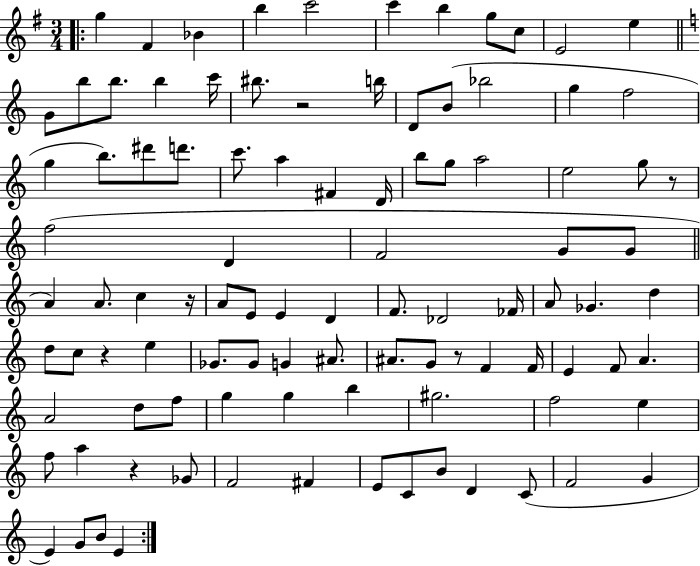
{
  \clef treble
  \numericTimeSignature
  \time 3/4
  \key g \major
  \repeat volta 2 { \bar ".|:" g''4 fis'4 bes'4 | b''4 c'''2 | c'''4 b''4 g''8 c''8 | e'2 e''4 | \break \bar "||" \break \key c \major g'8 b''8 b''8. b''4 c'''16 | bis''8. r2 b''16 | d'8 b'8( bes''2 | g''4 f''2 | \break g''4 b''8.) dis'''8 d'''8. | c'''8. a''4 fis'4 d'16 | b''8 g''8 a''2 | e''2 g''8 r8 | \break f''2( d'4 | f'2 g'8 g'8 | \bar "||" \break \key c \major a'4) a'8. c''4 r16 | a'8 e'8 e'4 d'4 | f'8. des'2 fes'16 | a'8 ges'4. d''4 | \break d''8 c''8 r4 e''4 | ges'8. ges'8 g'4 ais'8. | ais'8. g'8 r8 f'4 f'16 | e'4 f'8 a'4. | \break a'2 d''8 f''8 | g''4 g''4 b''4 | gis''2. | f''2 e''4 | \break f''8 a''4 r4 ges'8 | f'2 fis'4 | e'8 c'8 b'8 d'4 c'8( | f'2 g'4 | \break e'4) g'8 b'8 e'4 | }
}